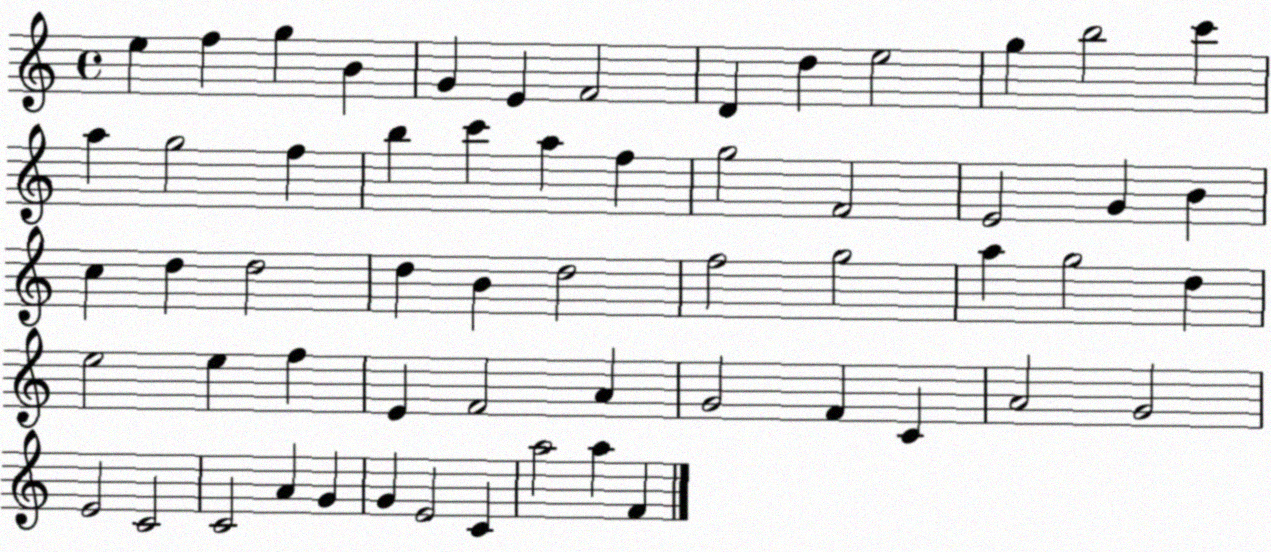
X:1
T:
M:C
L:1/8
K:C
e2 f2 g2 B2 | G2 E2 F4 | D2 d2 e4 | g2 b4 c'2 |
a2 g4 f2 | b2 c'2 a2 f2 | g4 F4 | E4 G2 B2 |
c2 d2 d4 | d2 B2 d4 | f4 g4 | a2 g4 d2 |
e4 e2 f2 | E2 F4 A2 | G4 F2 C2 | A4 G4 |
E4 C4 | C4 A2 G2 | G2 E4 C2 | a4 a2 F2 |]